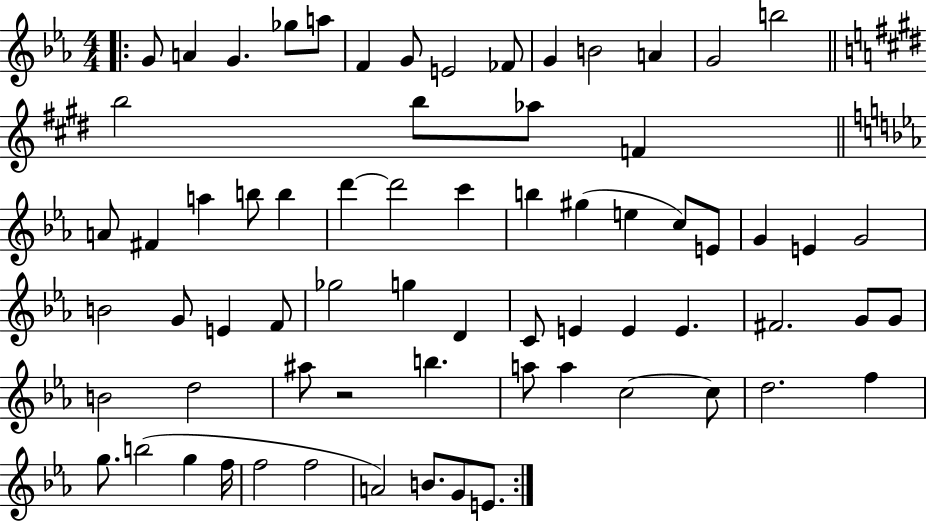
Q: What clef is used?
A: treble